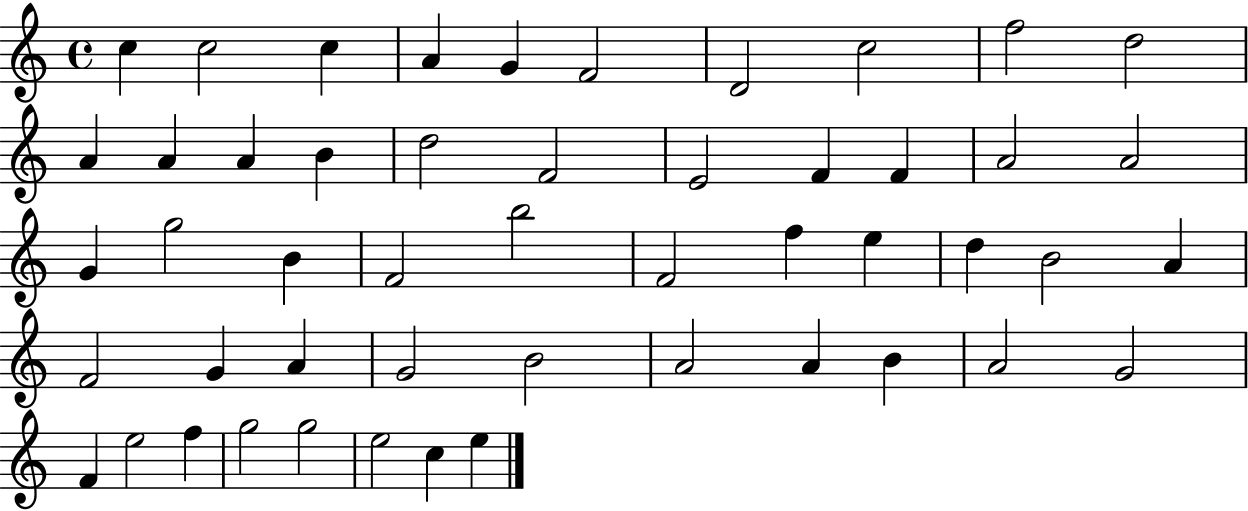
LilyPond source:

{
  \clef treble
  \time 4/4
  \defaultTimeSignature
  \key c \major
  c''4 c''2 c''4 | a'4 g'4 f'2 | d'2 c''2 | f''2 d''2 | \break a'4 a'4 a'4 b'4 | d''2 f'2 | e'2 f'4 f'4 | a'2 a'2 | \break g'4 g''2 b'4 | f'2 b''2 | f'2 f''4 e''4 | d''4 b'2 a'4 | \break f'2 g'4 a'4 | g'2 b'2 | a'2 a'4 b'4 | a'2 g'2 | \break f'4 e''2 f''4 | g''2 g''2 | e''2 c''4 e''4 | \bar "|."
}